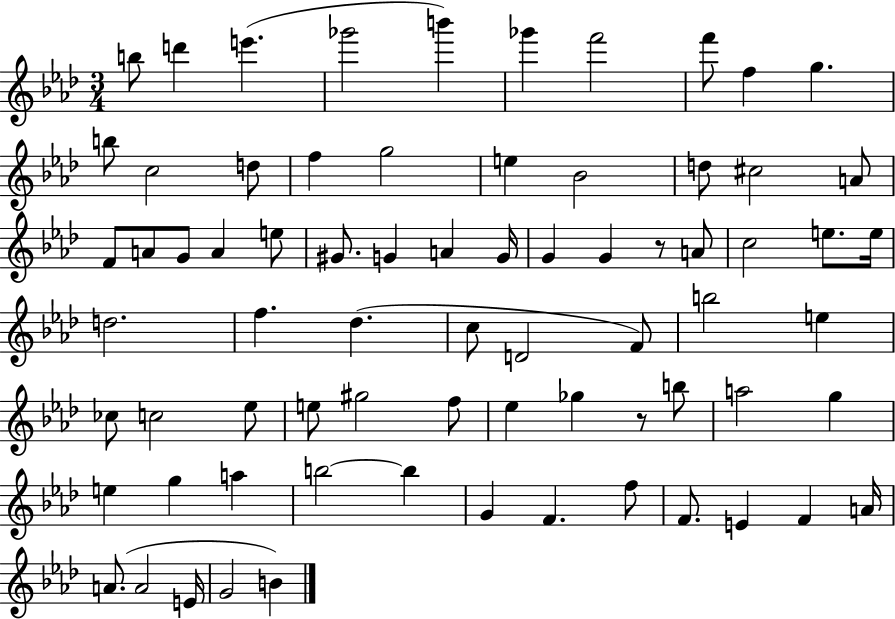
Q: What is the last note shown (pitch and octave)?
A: B4